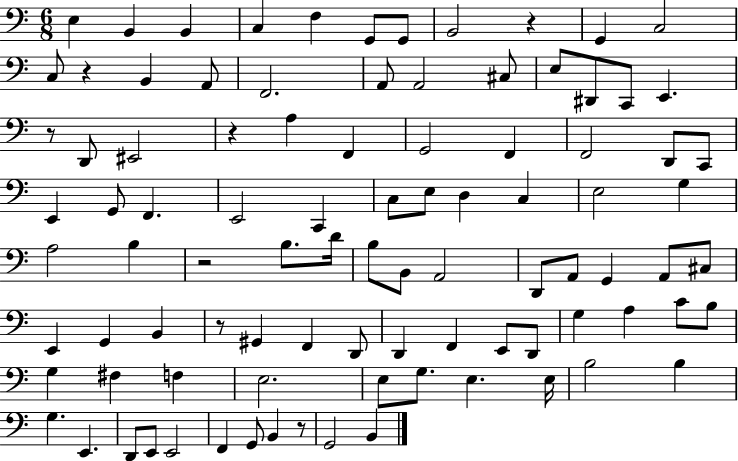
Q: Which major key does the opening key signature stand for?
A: C major